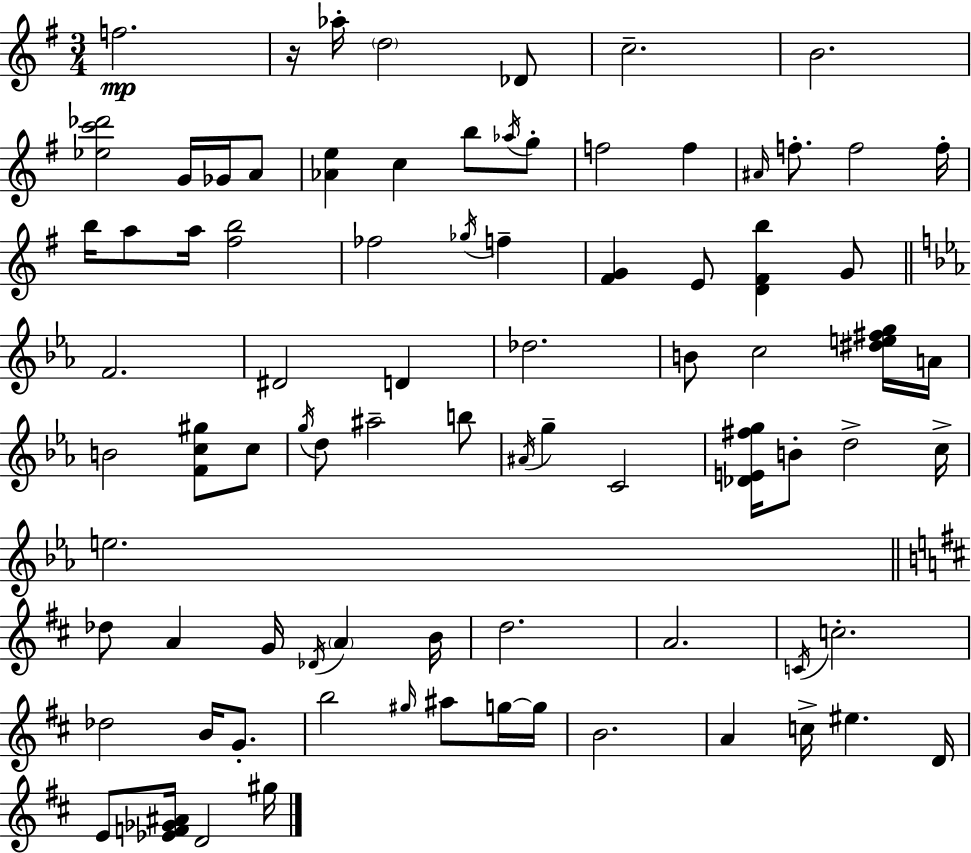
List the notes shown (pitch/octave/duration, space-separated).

F5/h. R/s Ab5/s D5/h Db4/e C5/h. B4/h. [Eb5,C6,Db6]/h G4/s Gb4/s A4/e [Ab4,E5]/q C5/q B5/e {Ab5/s} G5/e F5/h F5/q {A#4/s} F5/e. F5/h F5/s B5/s A5/e A5/s [F#5,B5]/h Fb5/h {Gb5/s} F5/q [F#4,G4]/q E4/e [D4,F#4,B5]/q G4/e F4/h. D#4/h D4/q Db5/h. B4/e C5/h [D#5,E5,F#5,G5]/s A4/s B4/h [F4,C5,G#5]/e C5/e {G5/s} D5/e A#5/h B5/e {A#4/s} G5/q C4/h [Db4,E4,F#5,G5]/s B4/e D5/h C5/s E5/h. Db5/e A4/q G4/s {Db4/s} A4/q B4/s D5/h. A4/h. {C4/s} C5/h. Db5/h B4/s G4/e. B5/h {G#5/s} A#5/e G5/s G5/s B4/h. A4/q C5/s E#5/q. D4/s E4/e [Eb4,F4,Gb4,A#4]/s D4/h G#5/s